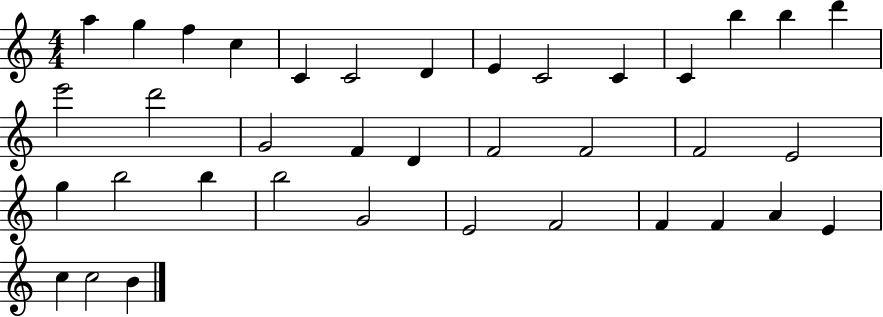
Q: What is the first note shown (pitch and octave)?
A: A5